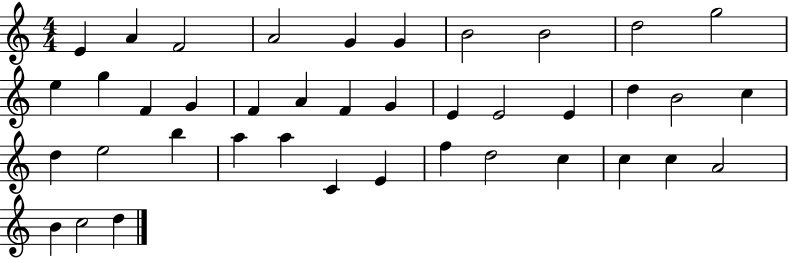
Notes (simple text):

E4/q A4/q F4/h A4/h G4/q G4/q B4/h B4/h D5/h G5/h E5/q G5/q F4/q G4/q F4/q A4/q F4/q G4/q E4/q E4/h E4/q D5/q B4/h C5/q D5/q E5/h B5/q A5/q A5/q C4/q E4/q F5/q D5/h C5/q C5/q C5/q A4/h B4/q C5/h D5/q